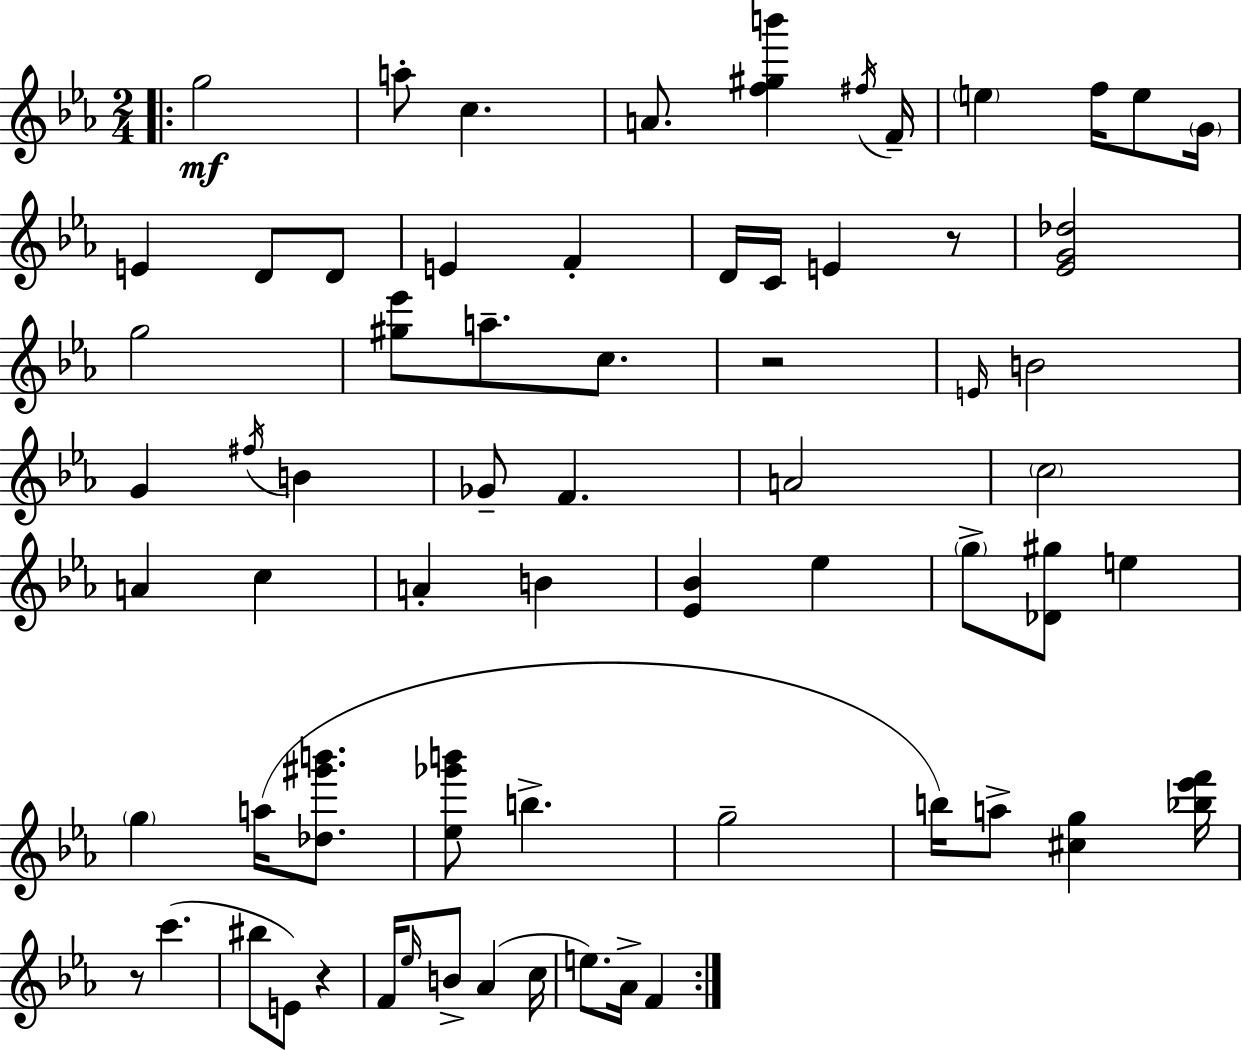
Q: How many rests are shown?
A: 4